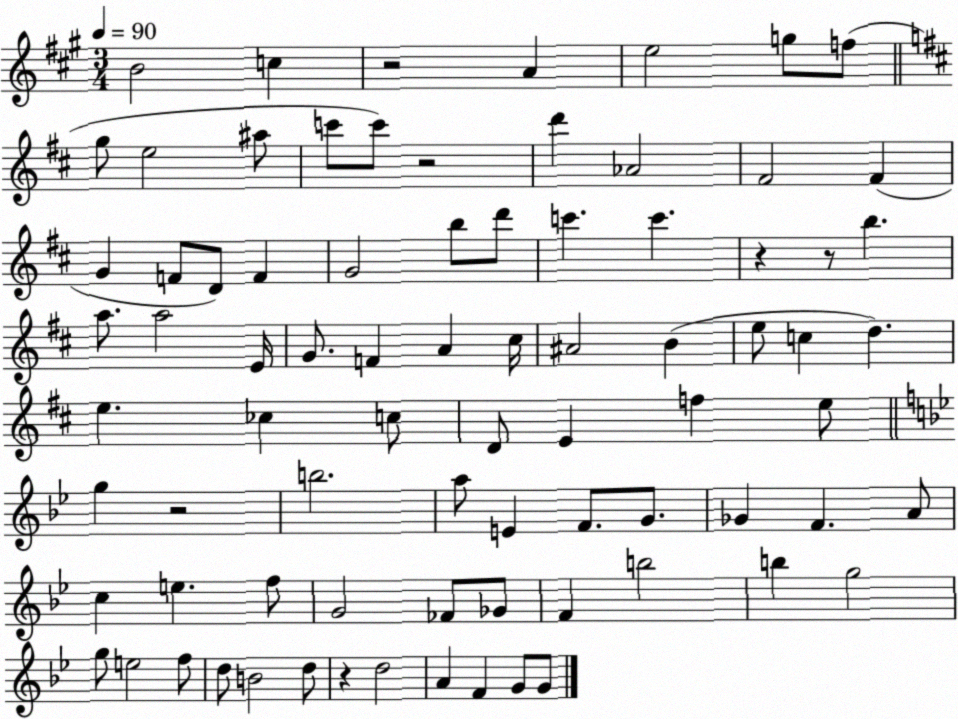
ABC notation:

X:1
T:
M:3/4
L:1/8
Q:1/4=90
K:A
B4 =c2 | z4 A2 | e4 =g (=f ||
K:D
g e4 ^a | =c' =c') z4 | d'2 _A4 | F4 (F2 |
G2 =F D) =F2 | G4 b d' | =c'3 =c'3 | z2 z b3 |
a3/2 a4 E/2 | G3/2 =F2 A2 c/2 | ^A4 (B2 | e =c2 d3) |
e3 _c2 =c | D E2 =f2 e ||
K:Gm
g2 z4 | =b6 | a =E2 F3/2 G3/2 | _G2 F3 A |
c2 =e3 f | G4 _F _G | F2 =b4 | =b2 g4 |
g =e4 f | d =B4 d | z2 d4 | A2 F2 G G |]